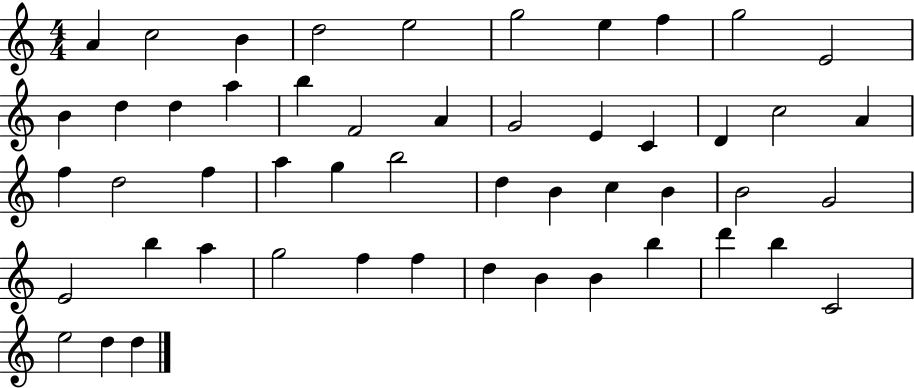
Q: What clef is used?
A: treble